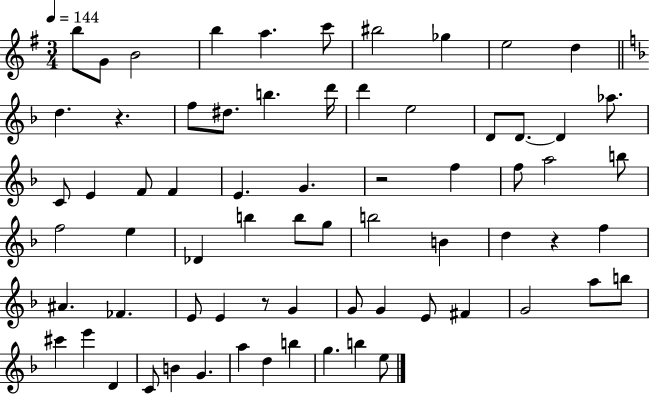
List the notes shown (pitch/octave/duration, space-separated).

B5/e G4/e B4/h B5/q A5/q. C6/e B#5/h Gb5/q E5/h D5/q D5/q. R/q. F5/e D#5/e. B5/q. D6/s D6/q E5/h D4/e D4/e. D4/q Ab5/e. C4/e E4/q F4/e F4/q E4/q. G4/q. R/h F5/q F5/e A5/h B5/e F5/h E5/q Db4/q B5/q B5/e G5/e B5/h B4/q D5/q R/q F5/q A#4/q. Fb4/q. E4/e E4/q R/e G4/q G4/e G4/q E4/e F#4/q G4/h A5/e B5/e C#6/q E6/q D4/q C4/e B4/q G4/q. A5/q D5/q B5/q G5/q. B5/q E5/e